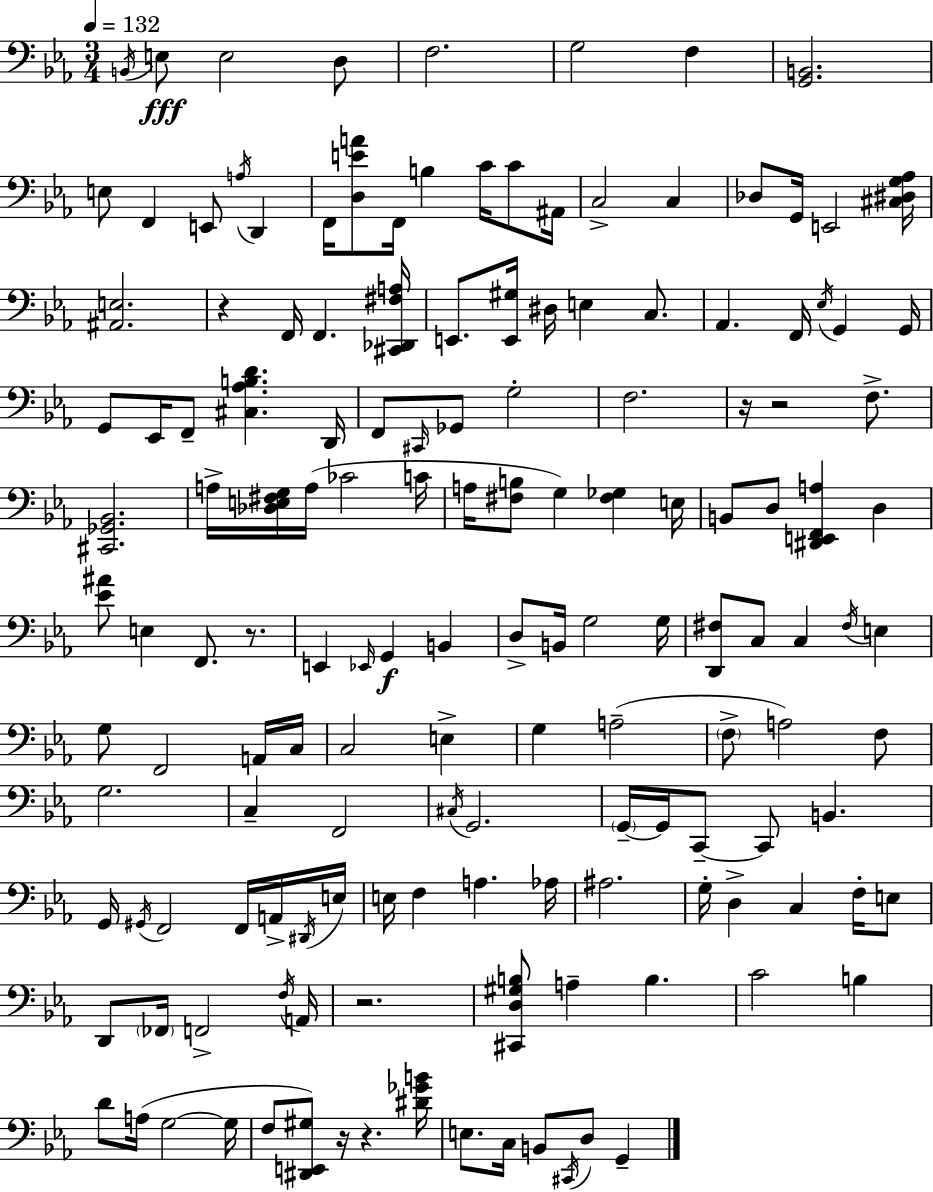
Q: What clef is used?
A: bass